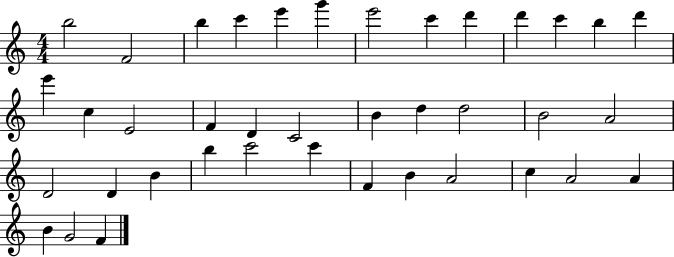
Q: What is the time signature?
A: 4/4